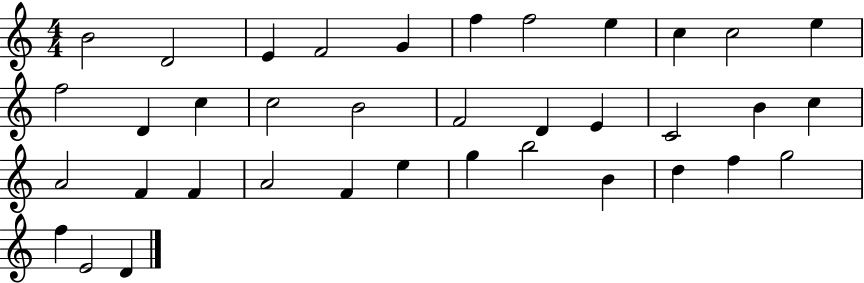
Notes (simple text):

B4/h D4/h E4/q F4/h G4/q F5/q F5/h E5/q C5/q C5/h E5/q F5/h D4/q C5/q C5/h B4/h F4/h D4/q E4/q C4/h B4/q C5/q A4/h F4/q F4/q A4/h F4/q E5/q G5/q B5/h B4/q D5/q F5/q G5/h F5/q E4/h D4/q